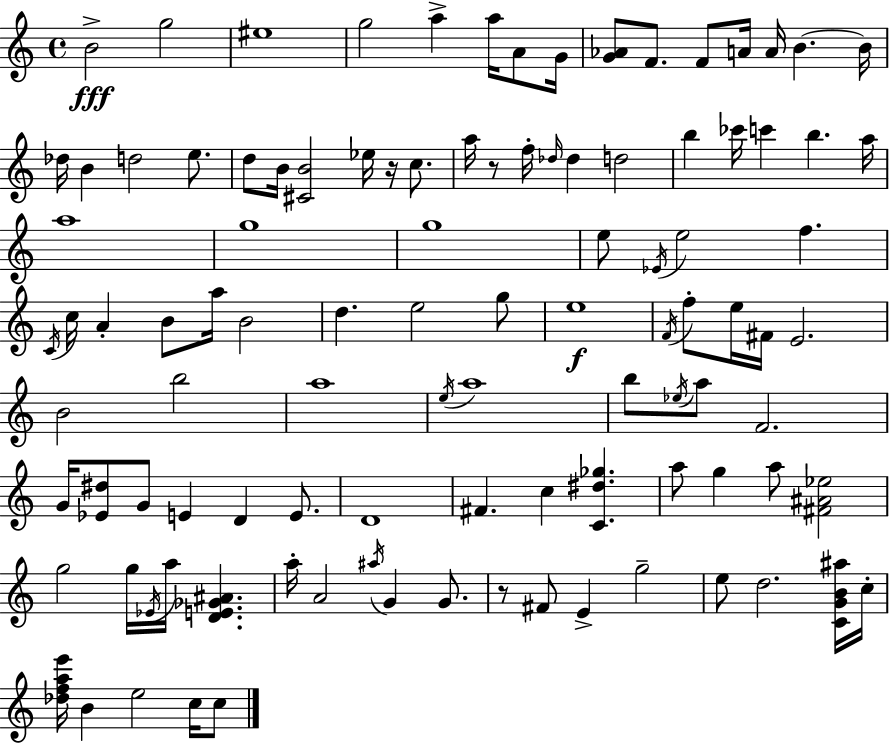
B4/h G5/h E#5/w G5/h A5/q A5/s A4/e G4/s [G4,Ab4]/e F4/e. F4/e A4/s A4/s B4/q. B4/s Db5/s B4/q D5/h E5/e. D5/e B4/s [C#4,B4]/h Eb5/s R/s C5/e. A5/s R/e F5/s {Db5/s} Db5/q D5/h B5/q Cb6/s C6/q B5/q. A5/s A5/w G5/w G5/w E5/e {Eb4/s} E5/h F5/q. {C4/s} C5/s A4/q B4/e A5/s B4/h D5/q. E5/h G5/e E5/w {F4/s} F5/e E5/s F#4/s E4/h. B4/h B5/h A5/w {E5/s} A5/w B5/e {Eb5/s} A5/e F4/h. G4/s [Eb4,D#5]/e G4/e E4/q D4/q E4/e. D4/w F#4/q. C5/q [C4,D#5,Gb5]/q. A5/e G5/q A5/e [F#4,A#4,Eb5]/h G5/h G5/s {Eb4/s} A5/s [D4,E4,Gb4,A#4]/q. A5/s A4/h {A#5/s} G4/q G4/e. R/e F#4/e E4/q G5/h E5/e D5/h. [C4,G4,B4,A#5]/s C5/s [Db5,F5,A5,E6]/s B4/q E5/h C5/s C5/e